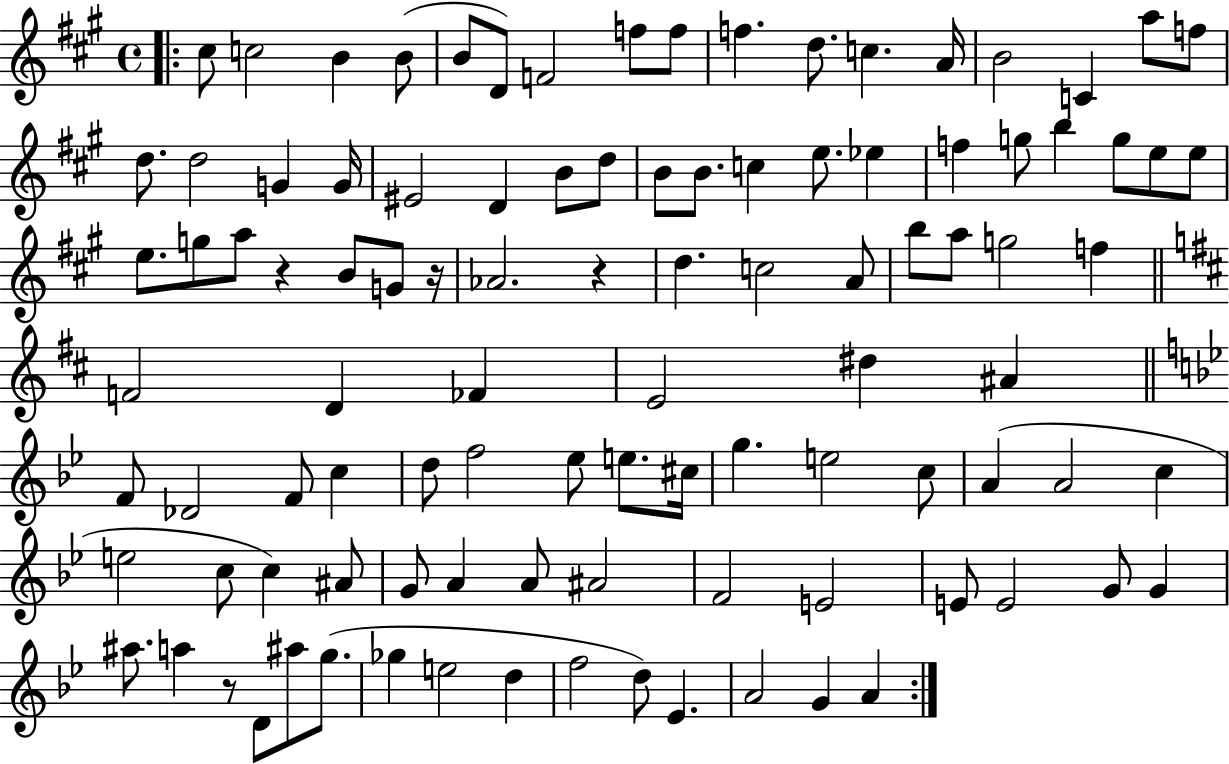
X:1
T:
M:C
L:1/8
K:A
|: c =c4 B2 (B | B D) =F4 =f =f | =f3 d3/2 =c3 A/2 | B4 =C2 a =f |
d3/2 d4 =G2 =G/2 | ^E4 D2 B d | B B3/2 =c2 e3/2 _e2 | =f2 =g b2 =g e e |
e3/2 =g a z2 B =G z/2 | _A6 z2 | d3 =c4 A | b a =g4 =f2 ||
K:D
=F4 D2 _F2 | E4 ^d2 ^A2 ||
K:Bb
F _D4 F c2 | d f4 e =e3/2 ^c/2 | g3 =e4 c | (A2 A4 c2 |
=e4 c c2) ^A | G A2 A ^A4 | F4 =E4 | =E =E4 G G2 |
^a3/2 =a2 z D ^a (g3/2 | _g2 =e4 d2 | f4 d) E3 | A4 G2 A2 :|